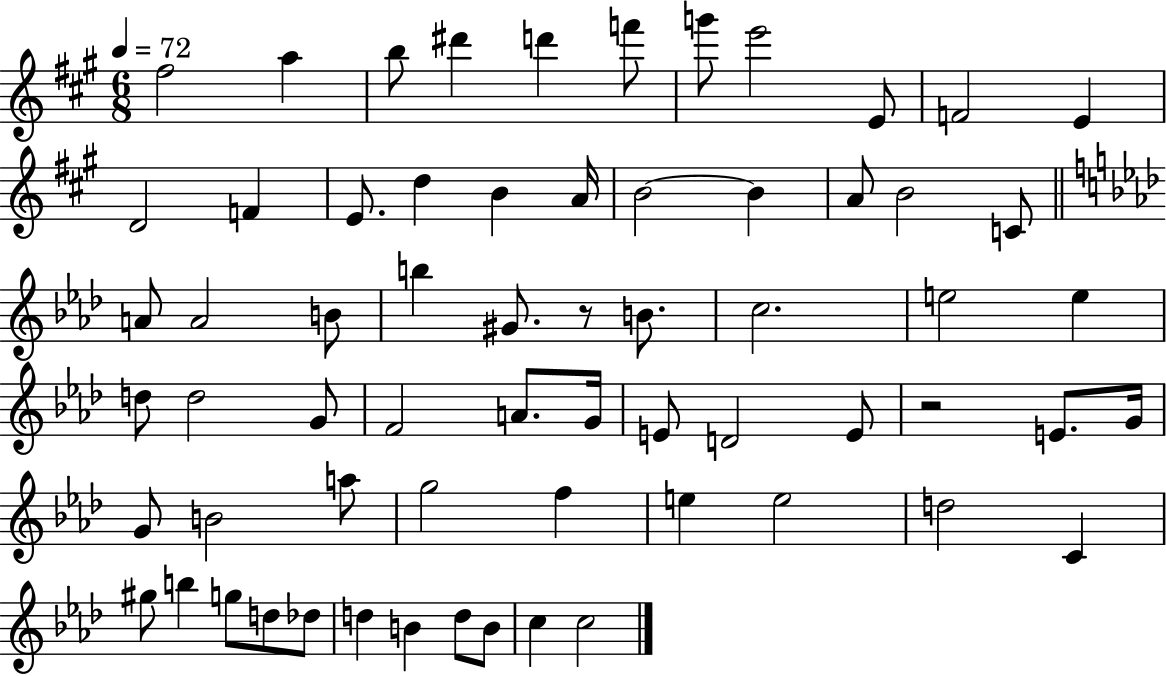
{
  \clef treble
  \numericTimeSignature
  \time 6/8
  \key a \major
  \tempo 4 = 72
  fis''2 a''4 | b''8 dis'''4 d'''4 f'''8 | g'''8 e'''2 e'8 | f'2 e'4 | \break d'2 f'4 | e'8. d''4 b'4 a'16 | b'2~ b'4 | a'8 b'2 c'8 | \break \bar "||" \break \key aes \major a'8 a'2 b'8 | b''4 gis'8. r8 b'8. | c''2. | e''2 e''4 | \break d''8 d''2 g'8 | f'2 a'8. g'16 | e'8 d'2 e'8 | r2 e'8. g'16 | \break g'8 b'2 a''8 | g''2 f''4 | e''4 e''2 | d''2 c'4 | \break gis''8 b''4 g''8 d''8 des''8 | d''4 b'4 d''8 b'8 | c''4 c''2 | \bar "|."
}